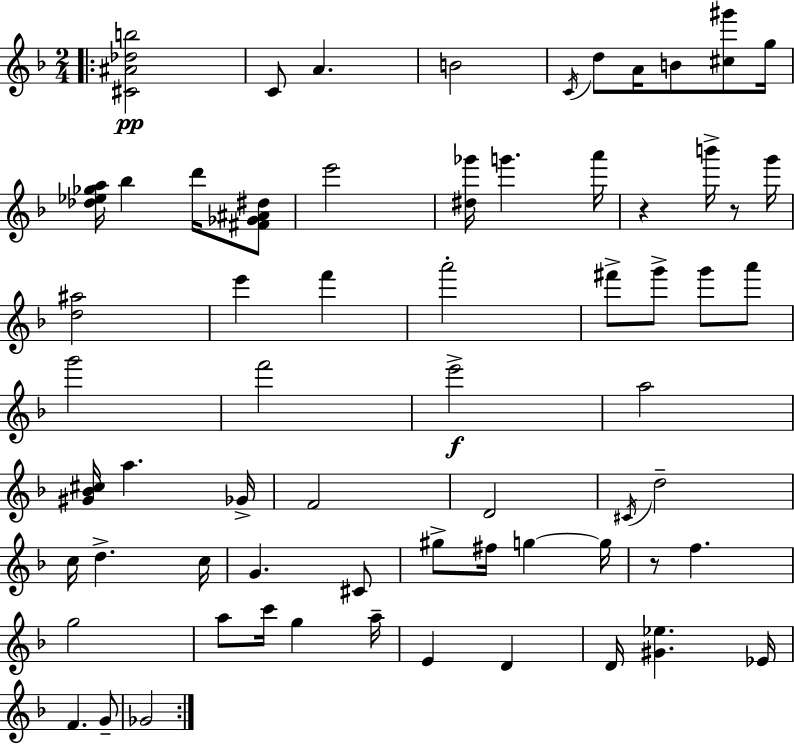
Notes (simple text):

[C#4,A#4,Db5,B5]/h C4/e A4/q. B4/h {C4/s} D5/e A4/s B4/e [C#5,G#6]/e G5/s [Db5,Eb5,Gb5,A5]/s Bb5/q D6/s [F#4,Gb4,A#4,D#5]/e E6/h [D#5,Gb6]/s G6/q. A6/s R/q B6/s R/e G6/s [D5,A#5]/h E6/q F6/q A6/h F#6/e G6/e G6/e A6/e G6/h F6/h E6/h A5/h [G#4,Bb4,C#5]/s A5/q. Gb4/s F4/h D4/h {C#4/s} D5/h C5/s D5/q. C5/s G4/q. C#4/e G#5/e F#5/s G5/q G5/s R/e F5/q. G5/h A5/e C6/s G5/q A5/s E4/q D4/q D4/s [G#4,Eb5]/q. Eb4/s F4/q. G4/e Gb4/h